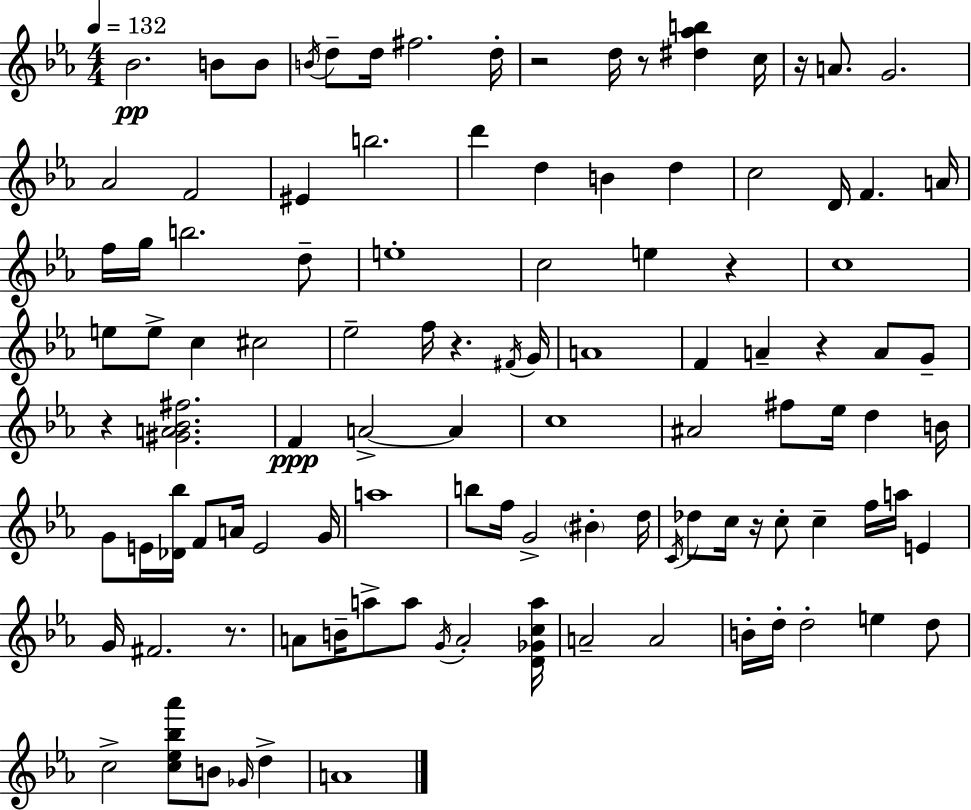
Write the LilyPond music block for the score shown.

{
  \clef treble
  \numericTimeSignature
  \time 4/4
  \key c \minor
  \tempo 4 = 132
  bes'2.\pp b'8 b'8 | \acciaccatura { b'16 } d''8-- d''16 fis''2. d''16-. | r2 d''16 r8 <dis'' aes'' b''>4 c''16 | r16 a'8. g'2. | \break aes'2 f'2 | eis'4 b''2. | d'''4 d''4 b'4 d''4 | c''2 d'16 f'4. a'16 | \break f''16 g''16 b''2. d''8-- | e''1-. | c''2 e''4 r4 | c''1 | \break e''8 e''8-> c''4 cis''2 | ees''2-- f''16 r4. \acciaccatura { fis'16 } g'16 | a'1 | f'4 a'4-- r4 a'8 g'8-- | \break r4 <gis' a' bes' fis''>2. | f'4\ppp a'2->~ a'4 | c''1 | ais'2 fis''8 ees''16 d''4 b'16 | \break g'8 e'16 <des' bes''>16 f'8 a'16 e'2 g'16 | a''1 | b''8 f''16 g'2-> \parenthesize bis'4-. d''16 | \acciaccatura { c'16 } des''8 c''16 r16 c''8-. c''4-- f''16 a''16 e'4 | \break g'16 fis'2. r8. | a'8 b'16-- a''8-> a''8 \acciaccatura { g'16 } a'2-. <d' ges' c'' a''>16 | a'2-- a'2 | b'16-. d''16-. d''2-. e''4 d''8 | \break c''2-> <c'' ees'' bes'' aes'''>8 b'8 \grace { ges'16 } d''4-> | a'1 | \bar "|."
}